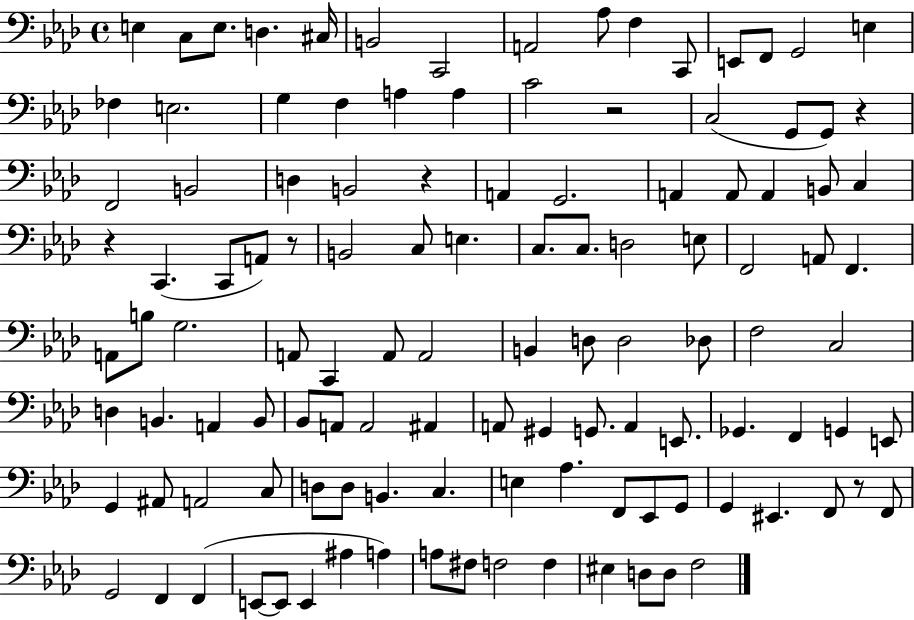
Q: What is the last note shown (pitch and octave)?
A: F3